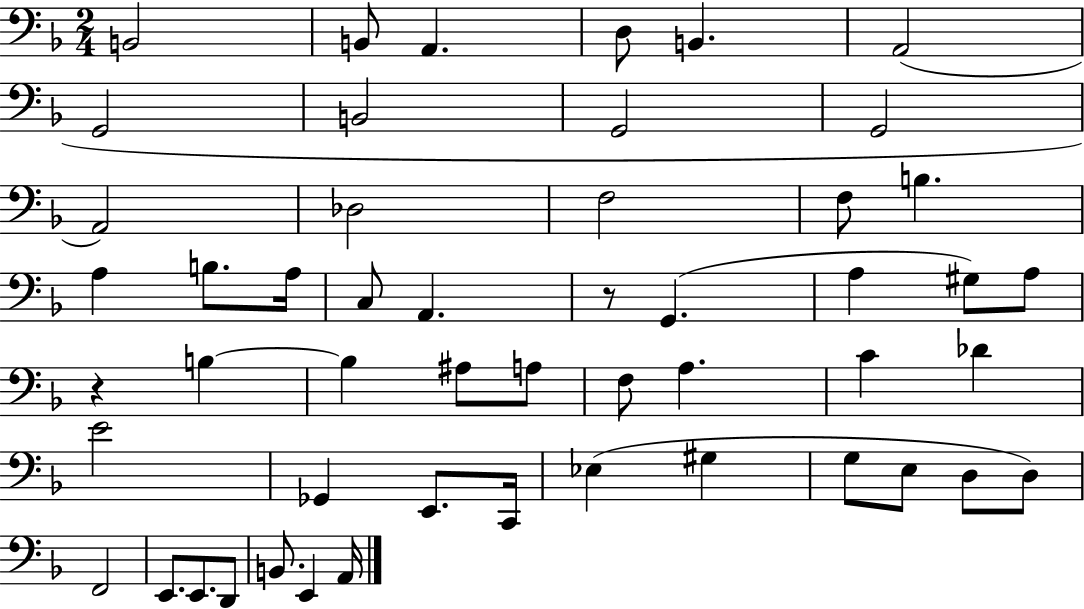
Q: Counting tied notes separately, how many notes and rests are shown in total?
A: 51